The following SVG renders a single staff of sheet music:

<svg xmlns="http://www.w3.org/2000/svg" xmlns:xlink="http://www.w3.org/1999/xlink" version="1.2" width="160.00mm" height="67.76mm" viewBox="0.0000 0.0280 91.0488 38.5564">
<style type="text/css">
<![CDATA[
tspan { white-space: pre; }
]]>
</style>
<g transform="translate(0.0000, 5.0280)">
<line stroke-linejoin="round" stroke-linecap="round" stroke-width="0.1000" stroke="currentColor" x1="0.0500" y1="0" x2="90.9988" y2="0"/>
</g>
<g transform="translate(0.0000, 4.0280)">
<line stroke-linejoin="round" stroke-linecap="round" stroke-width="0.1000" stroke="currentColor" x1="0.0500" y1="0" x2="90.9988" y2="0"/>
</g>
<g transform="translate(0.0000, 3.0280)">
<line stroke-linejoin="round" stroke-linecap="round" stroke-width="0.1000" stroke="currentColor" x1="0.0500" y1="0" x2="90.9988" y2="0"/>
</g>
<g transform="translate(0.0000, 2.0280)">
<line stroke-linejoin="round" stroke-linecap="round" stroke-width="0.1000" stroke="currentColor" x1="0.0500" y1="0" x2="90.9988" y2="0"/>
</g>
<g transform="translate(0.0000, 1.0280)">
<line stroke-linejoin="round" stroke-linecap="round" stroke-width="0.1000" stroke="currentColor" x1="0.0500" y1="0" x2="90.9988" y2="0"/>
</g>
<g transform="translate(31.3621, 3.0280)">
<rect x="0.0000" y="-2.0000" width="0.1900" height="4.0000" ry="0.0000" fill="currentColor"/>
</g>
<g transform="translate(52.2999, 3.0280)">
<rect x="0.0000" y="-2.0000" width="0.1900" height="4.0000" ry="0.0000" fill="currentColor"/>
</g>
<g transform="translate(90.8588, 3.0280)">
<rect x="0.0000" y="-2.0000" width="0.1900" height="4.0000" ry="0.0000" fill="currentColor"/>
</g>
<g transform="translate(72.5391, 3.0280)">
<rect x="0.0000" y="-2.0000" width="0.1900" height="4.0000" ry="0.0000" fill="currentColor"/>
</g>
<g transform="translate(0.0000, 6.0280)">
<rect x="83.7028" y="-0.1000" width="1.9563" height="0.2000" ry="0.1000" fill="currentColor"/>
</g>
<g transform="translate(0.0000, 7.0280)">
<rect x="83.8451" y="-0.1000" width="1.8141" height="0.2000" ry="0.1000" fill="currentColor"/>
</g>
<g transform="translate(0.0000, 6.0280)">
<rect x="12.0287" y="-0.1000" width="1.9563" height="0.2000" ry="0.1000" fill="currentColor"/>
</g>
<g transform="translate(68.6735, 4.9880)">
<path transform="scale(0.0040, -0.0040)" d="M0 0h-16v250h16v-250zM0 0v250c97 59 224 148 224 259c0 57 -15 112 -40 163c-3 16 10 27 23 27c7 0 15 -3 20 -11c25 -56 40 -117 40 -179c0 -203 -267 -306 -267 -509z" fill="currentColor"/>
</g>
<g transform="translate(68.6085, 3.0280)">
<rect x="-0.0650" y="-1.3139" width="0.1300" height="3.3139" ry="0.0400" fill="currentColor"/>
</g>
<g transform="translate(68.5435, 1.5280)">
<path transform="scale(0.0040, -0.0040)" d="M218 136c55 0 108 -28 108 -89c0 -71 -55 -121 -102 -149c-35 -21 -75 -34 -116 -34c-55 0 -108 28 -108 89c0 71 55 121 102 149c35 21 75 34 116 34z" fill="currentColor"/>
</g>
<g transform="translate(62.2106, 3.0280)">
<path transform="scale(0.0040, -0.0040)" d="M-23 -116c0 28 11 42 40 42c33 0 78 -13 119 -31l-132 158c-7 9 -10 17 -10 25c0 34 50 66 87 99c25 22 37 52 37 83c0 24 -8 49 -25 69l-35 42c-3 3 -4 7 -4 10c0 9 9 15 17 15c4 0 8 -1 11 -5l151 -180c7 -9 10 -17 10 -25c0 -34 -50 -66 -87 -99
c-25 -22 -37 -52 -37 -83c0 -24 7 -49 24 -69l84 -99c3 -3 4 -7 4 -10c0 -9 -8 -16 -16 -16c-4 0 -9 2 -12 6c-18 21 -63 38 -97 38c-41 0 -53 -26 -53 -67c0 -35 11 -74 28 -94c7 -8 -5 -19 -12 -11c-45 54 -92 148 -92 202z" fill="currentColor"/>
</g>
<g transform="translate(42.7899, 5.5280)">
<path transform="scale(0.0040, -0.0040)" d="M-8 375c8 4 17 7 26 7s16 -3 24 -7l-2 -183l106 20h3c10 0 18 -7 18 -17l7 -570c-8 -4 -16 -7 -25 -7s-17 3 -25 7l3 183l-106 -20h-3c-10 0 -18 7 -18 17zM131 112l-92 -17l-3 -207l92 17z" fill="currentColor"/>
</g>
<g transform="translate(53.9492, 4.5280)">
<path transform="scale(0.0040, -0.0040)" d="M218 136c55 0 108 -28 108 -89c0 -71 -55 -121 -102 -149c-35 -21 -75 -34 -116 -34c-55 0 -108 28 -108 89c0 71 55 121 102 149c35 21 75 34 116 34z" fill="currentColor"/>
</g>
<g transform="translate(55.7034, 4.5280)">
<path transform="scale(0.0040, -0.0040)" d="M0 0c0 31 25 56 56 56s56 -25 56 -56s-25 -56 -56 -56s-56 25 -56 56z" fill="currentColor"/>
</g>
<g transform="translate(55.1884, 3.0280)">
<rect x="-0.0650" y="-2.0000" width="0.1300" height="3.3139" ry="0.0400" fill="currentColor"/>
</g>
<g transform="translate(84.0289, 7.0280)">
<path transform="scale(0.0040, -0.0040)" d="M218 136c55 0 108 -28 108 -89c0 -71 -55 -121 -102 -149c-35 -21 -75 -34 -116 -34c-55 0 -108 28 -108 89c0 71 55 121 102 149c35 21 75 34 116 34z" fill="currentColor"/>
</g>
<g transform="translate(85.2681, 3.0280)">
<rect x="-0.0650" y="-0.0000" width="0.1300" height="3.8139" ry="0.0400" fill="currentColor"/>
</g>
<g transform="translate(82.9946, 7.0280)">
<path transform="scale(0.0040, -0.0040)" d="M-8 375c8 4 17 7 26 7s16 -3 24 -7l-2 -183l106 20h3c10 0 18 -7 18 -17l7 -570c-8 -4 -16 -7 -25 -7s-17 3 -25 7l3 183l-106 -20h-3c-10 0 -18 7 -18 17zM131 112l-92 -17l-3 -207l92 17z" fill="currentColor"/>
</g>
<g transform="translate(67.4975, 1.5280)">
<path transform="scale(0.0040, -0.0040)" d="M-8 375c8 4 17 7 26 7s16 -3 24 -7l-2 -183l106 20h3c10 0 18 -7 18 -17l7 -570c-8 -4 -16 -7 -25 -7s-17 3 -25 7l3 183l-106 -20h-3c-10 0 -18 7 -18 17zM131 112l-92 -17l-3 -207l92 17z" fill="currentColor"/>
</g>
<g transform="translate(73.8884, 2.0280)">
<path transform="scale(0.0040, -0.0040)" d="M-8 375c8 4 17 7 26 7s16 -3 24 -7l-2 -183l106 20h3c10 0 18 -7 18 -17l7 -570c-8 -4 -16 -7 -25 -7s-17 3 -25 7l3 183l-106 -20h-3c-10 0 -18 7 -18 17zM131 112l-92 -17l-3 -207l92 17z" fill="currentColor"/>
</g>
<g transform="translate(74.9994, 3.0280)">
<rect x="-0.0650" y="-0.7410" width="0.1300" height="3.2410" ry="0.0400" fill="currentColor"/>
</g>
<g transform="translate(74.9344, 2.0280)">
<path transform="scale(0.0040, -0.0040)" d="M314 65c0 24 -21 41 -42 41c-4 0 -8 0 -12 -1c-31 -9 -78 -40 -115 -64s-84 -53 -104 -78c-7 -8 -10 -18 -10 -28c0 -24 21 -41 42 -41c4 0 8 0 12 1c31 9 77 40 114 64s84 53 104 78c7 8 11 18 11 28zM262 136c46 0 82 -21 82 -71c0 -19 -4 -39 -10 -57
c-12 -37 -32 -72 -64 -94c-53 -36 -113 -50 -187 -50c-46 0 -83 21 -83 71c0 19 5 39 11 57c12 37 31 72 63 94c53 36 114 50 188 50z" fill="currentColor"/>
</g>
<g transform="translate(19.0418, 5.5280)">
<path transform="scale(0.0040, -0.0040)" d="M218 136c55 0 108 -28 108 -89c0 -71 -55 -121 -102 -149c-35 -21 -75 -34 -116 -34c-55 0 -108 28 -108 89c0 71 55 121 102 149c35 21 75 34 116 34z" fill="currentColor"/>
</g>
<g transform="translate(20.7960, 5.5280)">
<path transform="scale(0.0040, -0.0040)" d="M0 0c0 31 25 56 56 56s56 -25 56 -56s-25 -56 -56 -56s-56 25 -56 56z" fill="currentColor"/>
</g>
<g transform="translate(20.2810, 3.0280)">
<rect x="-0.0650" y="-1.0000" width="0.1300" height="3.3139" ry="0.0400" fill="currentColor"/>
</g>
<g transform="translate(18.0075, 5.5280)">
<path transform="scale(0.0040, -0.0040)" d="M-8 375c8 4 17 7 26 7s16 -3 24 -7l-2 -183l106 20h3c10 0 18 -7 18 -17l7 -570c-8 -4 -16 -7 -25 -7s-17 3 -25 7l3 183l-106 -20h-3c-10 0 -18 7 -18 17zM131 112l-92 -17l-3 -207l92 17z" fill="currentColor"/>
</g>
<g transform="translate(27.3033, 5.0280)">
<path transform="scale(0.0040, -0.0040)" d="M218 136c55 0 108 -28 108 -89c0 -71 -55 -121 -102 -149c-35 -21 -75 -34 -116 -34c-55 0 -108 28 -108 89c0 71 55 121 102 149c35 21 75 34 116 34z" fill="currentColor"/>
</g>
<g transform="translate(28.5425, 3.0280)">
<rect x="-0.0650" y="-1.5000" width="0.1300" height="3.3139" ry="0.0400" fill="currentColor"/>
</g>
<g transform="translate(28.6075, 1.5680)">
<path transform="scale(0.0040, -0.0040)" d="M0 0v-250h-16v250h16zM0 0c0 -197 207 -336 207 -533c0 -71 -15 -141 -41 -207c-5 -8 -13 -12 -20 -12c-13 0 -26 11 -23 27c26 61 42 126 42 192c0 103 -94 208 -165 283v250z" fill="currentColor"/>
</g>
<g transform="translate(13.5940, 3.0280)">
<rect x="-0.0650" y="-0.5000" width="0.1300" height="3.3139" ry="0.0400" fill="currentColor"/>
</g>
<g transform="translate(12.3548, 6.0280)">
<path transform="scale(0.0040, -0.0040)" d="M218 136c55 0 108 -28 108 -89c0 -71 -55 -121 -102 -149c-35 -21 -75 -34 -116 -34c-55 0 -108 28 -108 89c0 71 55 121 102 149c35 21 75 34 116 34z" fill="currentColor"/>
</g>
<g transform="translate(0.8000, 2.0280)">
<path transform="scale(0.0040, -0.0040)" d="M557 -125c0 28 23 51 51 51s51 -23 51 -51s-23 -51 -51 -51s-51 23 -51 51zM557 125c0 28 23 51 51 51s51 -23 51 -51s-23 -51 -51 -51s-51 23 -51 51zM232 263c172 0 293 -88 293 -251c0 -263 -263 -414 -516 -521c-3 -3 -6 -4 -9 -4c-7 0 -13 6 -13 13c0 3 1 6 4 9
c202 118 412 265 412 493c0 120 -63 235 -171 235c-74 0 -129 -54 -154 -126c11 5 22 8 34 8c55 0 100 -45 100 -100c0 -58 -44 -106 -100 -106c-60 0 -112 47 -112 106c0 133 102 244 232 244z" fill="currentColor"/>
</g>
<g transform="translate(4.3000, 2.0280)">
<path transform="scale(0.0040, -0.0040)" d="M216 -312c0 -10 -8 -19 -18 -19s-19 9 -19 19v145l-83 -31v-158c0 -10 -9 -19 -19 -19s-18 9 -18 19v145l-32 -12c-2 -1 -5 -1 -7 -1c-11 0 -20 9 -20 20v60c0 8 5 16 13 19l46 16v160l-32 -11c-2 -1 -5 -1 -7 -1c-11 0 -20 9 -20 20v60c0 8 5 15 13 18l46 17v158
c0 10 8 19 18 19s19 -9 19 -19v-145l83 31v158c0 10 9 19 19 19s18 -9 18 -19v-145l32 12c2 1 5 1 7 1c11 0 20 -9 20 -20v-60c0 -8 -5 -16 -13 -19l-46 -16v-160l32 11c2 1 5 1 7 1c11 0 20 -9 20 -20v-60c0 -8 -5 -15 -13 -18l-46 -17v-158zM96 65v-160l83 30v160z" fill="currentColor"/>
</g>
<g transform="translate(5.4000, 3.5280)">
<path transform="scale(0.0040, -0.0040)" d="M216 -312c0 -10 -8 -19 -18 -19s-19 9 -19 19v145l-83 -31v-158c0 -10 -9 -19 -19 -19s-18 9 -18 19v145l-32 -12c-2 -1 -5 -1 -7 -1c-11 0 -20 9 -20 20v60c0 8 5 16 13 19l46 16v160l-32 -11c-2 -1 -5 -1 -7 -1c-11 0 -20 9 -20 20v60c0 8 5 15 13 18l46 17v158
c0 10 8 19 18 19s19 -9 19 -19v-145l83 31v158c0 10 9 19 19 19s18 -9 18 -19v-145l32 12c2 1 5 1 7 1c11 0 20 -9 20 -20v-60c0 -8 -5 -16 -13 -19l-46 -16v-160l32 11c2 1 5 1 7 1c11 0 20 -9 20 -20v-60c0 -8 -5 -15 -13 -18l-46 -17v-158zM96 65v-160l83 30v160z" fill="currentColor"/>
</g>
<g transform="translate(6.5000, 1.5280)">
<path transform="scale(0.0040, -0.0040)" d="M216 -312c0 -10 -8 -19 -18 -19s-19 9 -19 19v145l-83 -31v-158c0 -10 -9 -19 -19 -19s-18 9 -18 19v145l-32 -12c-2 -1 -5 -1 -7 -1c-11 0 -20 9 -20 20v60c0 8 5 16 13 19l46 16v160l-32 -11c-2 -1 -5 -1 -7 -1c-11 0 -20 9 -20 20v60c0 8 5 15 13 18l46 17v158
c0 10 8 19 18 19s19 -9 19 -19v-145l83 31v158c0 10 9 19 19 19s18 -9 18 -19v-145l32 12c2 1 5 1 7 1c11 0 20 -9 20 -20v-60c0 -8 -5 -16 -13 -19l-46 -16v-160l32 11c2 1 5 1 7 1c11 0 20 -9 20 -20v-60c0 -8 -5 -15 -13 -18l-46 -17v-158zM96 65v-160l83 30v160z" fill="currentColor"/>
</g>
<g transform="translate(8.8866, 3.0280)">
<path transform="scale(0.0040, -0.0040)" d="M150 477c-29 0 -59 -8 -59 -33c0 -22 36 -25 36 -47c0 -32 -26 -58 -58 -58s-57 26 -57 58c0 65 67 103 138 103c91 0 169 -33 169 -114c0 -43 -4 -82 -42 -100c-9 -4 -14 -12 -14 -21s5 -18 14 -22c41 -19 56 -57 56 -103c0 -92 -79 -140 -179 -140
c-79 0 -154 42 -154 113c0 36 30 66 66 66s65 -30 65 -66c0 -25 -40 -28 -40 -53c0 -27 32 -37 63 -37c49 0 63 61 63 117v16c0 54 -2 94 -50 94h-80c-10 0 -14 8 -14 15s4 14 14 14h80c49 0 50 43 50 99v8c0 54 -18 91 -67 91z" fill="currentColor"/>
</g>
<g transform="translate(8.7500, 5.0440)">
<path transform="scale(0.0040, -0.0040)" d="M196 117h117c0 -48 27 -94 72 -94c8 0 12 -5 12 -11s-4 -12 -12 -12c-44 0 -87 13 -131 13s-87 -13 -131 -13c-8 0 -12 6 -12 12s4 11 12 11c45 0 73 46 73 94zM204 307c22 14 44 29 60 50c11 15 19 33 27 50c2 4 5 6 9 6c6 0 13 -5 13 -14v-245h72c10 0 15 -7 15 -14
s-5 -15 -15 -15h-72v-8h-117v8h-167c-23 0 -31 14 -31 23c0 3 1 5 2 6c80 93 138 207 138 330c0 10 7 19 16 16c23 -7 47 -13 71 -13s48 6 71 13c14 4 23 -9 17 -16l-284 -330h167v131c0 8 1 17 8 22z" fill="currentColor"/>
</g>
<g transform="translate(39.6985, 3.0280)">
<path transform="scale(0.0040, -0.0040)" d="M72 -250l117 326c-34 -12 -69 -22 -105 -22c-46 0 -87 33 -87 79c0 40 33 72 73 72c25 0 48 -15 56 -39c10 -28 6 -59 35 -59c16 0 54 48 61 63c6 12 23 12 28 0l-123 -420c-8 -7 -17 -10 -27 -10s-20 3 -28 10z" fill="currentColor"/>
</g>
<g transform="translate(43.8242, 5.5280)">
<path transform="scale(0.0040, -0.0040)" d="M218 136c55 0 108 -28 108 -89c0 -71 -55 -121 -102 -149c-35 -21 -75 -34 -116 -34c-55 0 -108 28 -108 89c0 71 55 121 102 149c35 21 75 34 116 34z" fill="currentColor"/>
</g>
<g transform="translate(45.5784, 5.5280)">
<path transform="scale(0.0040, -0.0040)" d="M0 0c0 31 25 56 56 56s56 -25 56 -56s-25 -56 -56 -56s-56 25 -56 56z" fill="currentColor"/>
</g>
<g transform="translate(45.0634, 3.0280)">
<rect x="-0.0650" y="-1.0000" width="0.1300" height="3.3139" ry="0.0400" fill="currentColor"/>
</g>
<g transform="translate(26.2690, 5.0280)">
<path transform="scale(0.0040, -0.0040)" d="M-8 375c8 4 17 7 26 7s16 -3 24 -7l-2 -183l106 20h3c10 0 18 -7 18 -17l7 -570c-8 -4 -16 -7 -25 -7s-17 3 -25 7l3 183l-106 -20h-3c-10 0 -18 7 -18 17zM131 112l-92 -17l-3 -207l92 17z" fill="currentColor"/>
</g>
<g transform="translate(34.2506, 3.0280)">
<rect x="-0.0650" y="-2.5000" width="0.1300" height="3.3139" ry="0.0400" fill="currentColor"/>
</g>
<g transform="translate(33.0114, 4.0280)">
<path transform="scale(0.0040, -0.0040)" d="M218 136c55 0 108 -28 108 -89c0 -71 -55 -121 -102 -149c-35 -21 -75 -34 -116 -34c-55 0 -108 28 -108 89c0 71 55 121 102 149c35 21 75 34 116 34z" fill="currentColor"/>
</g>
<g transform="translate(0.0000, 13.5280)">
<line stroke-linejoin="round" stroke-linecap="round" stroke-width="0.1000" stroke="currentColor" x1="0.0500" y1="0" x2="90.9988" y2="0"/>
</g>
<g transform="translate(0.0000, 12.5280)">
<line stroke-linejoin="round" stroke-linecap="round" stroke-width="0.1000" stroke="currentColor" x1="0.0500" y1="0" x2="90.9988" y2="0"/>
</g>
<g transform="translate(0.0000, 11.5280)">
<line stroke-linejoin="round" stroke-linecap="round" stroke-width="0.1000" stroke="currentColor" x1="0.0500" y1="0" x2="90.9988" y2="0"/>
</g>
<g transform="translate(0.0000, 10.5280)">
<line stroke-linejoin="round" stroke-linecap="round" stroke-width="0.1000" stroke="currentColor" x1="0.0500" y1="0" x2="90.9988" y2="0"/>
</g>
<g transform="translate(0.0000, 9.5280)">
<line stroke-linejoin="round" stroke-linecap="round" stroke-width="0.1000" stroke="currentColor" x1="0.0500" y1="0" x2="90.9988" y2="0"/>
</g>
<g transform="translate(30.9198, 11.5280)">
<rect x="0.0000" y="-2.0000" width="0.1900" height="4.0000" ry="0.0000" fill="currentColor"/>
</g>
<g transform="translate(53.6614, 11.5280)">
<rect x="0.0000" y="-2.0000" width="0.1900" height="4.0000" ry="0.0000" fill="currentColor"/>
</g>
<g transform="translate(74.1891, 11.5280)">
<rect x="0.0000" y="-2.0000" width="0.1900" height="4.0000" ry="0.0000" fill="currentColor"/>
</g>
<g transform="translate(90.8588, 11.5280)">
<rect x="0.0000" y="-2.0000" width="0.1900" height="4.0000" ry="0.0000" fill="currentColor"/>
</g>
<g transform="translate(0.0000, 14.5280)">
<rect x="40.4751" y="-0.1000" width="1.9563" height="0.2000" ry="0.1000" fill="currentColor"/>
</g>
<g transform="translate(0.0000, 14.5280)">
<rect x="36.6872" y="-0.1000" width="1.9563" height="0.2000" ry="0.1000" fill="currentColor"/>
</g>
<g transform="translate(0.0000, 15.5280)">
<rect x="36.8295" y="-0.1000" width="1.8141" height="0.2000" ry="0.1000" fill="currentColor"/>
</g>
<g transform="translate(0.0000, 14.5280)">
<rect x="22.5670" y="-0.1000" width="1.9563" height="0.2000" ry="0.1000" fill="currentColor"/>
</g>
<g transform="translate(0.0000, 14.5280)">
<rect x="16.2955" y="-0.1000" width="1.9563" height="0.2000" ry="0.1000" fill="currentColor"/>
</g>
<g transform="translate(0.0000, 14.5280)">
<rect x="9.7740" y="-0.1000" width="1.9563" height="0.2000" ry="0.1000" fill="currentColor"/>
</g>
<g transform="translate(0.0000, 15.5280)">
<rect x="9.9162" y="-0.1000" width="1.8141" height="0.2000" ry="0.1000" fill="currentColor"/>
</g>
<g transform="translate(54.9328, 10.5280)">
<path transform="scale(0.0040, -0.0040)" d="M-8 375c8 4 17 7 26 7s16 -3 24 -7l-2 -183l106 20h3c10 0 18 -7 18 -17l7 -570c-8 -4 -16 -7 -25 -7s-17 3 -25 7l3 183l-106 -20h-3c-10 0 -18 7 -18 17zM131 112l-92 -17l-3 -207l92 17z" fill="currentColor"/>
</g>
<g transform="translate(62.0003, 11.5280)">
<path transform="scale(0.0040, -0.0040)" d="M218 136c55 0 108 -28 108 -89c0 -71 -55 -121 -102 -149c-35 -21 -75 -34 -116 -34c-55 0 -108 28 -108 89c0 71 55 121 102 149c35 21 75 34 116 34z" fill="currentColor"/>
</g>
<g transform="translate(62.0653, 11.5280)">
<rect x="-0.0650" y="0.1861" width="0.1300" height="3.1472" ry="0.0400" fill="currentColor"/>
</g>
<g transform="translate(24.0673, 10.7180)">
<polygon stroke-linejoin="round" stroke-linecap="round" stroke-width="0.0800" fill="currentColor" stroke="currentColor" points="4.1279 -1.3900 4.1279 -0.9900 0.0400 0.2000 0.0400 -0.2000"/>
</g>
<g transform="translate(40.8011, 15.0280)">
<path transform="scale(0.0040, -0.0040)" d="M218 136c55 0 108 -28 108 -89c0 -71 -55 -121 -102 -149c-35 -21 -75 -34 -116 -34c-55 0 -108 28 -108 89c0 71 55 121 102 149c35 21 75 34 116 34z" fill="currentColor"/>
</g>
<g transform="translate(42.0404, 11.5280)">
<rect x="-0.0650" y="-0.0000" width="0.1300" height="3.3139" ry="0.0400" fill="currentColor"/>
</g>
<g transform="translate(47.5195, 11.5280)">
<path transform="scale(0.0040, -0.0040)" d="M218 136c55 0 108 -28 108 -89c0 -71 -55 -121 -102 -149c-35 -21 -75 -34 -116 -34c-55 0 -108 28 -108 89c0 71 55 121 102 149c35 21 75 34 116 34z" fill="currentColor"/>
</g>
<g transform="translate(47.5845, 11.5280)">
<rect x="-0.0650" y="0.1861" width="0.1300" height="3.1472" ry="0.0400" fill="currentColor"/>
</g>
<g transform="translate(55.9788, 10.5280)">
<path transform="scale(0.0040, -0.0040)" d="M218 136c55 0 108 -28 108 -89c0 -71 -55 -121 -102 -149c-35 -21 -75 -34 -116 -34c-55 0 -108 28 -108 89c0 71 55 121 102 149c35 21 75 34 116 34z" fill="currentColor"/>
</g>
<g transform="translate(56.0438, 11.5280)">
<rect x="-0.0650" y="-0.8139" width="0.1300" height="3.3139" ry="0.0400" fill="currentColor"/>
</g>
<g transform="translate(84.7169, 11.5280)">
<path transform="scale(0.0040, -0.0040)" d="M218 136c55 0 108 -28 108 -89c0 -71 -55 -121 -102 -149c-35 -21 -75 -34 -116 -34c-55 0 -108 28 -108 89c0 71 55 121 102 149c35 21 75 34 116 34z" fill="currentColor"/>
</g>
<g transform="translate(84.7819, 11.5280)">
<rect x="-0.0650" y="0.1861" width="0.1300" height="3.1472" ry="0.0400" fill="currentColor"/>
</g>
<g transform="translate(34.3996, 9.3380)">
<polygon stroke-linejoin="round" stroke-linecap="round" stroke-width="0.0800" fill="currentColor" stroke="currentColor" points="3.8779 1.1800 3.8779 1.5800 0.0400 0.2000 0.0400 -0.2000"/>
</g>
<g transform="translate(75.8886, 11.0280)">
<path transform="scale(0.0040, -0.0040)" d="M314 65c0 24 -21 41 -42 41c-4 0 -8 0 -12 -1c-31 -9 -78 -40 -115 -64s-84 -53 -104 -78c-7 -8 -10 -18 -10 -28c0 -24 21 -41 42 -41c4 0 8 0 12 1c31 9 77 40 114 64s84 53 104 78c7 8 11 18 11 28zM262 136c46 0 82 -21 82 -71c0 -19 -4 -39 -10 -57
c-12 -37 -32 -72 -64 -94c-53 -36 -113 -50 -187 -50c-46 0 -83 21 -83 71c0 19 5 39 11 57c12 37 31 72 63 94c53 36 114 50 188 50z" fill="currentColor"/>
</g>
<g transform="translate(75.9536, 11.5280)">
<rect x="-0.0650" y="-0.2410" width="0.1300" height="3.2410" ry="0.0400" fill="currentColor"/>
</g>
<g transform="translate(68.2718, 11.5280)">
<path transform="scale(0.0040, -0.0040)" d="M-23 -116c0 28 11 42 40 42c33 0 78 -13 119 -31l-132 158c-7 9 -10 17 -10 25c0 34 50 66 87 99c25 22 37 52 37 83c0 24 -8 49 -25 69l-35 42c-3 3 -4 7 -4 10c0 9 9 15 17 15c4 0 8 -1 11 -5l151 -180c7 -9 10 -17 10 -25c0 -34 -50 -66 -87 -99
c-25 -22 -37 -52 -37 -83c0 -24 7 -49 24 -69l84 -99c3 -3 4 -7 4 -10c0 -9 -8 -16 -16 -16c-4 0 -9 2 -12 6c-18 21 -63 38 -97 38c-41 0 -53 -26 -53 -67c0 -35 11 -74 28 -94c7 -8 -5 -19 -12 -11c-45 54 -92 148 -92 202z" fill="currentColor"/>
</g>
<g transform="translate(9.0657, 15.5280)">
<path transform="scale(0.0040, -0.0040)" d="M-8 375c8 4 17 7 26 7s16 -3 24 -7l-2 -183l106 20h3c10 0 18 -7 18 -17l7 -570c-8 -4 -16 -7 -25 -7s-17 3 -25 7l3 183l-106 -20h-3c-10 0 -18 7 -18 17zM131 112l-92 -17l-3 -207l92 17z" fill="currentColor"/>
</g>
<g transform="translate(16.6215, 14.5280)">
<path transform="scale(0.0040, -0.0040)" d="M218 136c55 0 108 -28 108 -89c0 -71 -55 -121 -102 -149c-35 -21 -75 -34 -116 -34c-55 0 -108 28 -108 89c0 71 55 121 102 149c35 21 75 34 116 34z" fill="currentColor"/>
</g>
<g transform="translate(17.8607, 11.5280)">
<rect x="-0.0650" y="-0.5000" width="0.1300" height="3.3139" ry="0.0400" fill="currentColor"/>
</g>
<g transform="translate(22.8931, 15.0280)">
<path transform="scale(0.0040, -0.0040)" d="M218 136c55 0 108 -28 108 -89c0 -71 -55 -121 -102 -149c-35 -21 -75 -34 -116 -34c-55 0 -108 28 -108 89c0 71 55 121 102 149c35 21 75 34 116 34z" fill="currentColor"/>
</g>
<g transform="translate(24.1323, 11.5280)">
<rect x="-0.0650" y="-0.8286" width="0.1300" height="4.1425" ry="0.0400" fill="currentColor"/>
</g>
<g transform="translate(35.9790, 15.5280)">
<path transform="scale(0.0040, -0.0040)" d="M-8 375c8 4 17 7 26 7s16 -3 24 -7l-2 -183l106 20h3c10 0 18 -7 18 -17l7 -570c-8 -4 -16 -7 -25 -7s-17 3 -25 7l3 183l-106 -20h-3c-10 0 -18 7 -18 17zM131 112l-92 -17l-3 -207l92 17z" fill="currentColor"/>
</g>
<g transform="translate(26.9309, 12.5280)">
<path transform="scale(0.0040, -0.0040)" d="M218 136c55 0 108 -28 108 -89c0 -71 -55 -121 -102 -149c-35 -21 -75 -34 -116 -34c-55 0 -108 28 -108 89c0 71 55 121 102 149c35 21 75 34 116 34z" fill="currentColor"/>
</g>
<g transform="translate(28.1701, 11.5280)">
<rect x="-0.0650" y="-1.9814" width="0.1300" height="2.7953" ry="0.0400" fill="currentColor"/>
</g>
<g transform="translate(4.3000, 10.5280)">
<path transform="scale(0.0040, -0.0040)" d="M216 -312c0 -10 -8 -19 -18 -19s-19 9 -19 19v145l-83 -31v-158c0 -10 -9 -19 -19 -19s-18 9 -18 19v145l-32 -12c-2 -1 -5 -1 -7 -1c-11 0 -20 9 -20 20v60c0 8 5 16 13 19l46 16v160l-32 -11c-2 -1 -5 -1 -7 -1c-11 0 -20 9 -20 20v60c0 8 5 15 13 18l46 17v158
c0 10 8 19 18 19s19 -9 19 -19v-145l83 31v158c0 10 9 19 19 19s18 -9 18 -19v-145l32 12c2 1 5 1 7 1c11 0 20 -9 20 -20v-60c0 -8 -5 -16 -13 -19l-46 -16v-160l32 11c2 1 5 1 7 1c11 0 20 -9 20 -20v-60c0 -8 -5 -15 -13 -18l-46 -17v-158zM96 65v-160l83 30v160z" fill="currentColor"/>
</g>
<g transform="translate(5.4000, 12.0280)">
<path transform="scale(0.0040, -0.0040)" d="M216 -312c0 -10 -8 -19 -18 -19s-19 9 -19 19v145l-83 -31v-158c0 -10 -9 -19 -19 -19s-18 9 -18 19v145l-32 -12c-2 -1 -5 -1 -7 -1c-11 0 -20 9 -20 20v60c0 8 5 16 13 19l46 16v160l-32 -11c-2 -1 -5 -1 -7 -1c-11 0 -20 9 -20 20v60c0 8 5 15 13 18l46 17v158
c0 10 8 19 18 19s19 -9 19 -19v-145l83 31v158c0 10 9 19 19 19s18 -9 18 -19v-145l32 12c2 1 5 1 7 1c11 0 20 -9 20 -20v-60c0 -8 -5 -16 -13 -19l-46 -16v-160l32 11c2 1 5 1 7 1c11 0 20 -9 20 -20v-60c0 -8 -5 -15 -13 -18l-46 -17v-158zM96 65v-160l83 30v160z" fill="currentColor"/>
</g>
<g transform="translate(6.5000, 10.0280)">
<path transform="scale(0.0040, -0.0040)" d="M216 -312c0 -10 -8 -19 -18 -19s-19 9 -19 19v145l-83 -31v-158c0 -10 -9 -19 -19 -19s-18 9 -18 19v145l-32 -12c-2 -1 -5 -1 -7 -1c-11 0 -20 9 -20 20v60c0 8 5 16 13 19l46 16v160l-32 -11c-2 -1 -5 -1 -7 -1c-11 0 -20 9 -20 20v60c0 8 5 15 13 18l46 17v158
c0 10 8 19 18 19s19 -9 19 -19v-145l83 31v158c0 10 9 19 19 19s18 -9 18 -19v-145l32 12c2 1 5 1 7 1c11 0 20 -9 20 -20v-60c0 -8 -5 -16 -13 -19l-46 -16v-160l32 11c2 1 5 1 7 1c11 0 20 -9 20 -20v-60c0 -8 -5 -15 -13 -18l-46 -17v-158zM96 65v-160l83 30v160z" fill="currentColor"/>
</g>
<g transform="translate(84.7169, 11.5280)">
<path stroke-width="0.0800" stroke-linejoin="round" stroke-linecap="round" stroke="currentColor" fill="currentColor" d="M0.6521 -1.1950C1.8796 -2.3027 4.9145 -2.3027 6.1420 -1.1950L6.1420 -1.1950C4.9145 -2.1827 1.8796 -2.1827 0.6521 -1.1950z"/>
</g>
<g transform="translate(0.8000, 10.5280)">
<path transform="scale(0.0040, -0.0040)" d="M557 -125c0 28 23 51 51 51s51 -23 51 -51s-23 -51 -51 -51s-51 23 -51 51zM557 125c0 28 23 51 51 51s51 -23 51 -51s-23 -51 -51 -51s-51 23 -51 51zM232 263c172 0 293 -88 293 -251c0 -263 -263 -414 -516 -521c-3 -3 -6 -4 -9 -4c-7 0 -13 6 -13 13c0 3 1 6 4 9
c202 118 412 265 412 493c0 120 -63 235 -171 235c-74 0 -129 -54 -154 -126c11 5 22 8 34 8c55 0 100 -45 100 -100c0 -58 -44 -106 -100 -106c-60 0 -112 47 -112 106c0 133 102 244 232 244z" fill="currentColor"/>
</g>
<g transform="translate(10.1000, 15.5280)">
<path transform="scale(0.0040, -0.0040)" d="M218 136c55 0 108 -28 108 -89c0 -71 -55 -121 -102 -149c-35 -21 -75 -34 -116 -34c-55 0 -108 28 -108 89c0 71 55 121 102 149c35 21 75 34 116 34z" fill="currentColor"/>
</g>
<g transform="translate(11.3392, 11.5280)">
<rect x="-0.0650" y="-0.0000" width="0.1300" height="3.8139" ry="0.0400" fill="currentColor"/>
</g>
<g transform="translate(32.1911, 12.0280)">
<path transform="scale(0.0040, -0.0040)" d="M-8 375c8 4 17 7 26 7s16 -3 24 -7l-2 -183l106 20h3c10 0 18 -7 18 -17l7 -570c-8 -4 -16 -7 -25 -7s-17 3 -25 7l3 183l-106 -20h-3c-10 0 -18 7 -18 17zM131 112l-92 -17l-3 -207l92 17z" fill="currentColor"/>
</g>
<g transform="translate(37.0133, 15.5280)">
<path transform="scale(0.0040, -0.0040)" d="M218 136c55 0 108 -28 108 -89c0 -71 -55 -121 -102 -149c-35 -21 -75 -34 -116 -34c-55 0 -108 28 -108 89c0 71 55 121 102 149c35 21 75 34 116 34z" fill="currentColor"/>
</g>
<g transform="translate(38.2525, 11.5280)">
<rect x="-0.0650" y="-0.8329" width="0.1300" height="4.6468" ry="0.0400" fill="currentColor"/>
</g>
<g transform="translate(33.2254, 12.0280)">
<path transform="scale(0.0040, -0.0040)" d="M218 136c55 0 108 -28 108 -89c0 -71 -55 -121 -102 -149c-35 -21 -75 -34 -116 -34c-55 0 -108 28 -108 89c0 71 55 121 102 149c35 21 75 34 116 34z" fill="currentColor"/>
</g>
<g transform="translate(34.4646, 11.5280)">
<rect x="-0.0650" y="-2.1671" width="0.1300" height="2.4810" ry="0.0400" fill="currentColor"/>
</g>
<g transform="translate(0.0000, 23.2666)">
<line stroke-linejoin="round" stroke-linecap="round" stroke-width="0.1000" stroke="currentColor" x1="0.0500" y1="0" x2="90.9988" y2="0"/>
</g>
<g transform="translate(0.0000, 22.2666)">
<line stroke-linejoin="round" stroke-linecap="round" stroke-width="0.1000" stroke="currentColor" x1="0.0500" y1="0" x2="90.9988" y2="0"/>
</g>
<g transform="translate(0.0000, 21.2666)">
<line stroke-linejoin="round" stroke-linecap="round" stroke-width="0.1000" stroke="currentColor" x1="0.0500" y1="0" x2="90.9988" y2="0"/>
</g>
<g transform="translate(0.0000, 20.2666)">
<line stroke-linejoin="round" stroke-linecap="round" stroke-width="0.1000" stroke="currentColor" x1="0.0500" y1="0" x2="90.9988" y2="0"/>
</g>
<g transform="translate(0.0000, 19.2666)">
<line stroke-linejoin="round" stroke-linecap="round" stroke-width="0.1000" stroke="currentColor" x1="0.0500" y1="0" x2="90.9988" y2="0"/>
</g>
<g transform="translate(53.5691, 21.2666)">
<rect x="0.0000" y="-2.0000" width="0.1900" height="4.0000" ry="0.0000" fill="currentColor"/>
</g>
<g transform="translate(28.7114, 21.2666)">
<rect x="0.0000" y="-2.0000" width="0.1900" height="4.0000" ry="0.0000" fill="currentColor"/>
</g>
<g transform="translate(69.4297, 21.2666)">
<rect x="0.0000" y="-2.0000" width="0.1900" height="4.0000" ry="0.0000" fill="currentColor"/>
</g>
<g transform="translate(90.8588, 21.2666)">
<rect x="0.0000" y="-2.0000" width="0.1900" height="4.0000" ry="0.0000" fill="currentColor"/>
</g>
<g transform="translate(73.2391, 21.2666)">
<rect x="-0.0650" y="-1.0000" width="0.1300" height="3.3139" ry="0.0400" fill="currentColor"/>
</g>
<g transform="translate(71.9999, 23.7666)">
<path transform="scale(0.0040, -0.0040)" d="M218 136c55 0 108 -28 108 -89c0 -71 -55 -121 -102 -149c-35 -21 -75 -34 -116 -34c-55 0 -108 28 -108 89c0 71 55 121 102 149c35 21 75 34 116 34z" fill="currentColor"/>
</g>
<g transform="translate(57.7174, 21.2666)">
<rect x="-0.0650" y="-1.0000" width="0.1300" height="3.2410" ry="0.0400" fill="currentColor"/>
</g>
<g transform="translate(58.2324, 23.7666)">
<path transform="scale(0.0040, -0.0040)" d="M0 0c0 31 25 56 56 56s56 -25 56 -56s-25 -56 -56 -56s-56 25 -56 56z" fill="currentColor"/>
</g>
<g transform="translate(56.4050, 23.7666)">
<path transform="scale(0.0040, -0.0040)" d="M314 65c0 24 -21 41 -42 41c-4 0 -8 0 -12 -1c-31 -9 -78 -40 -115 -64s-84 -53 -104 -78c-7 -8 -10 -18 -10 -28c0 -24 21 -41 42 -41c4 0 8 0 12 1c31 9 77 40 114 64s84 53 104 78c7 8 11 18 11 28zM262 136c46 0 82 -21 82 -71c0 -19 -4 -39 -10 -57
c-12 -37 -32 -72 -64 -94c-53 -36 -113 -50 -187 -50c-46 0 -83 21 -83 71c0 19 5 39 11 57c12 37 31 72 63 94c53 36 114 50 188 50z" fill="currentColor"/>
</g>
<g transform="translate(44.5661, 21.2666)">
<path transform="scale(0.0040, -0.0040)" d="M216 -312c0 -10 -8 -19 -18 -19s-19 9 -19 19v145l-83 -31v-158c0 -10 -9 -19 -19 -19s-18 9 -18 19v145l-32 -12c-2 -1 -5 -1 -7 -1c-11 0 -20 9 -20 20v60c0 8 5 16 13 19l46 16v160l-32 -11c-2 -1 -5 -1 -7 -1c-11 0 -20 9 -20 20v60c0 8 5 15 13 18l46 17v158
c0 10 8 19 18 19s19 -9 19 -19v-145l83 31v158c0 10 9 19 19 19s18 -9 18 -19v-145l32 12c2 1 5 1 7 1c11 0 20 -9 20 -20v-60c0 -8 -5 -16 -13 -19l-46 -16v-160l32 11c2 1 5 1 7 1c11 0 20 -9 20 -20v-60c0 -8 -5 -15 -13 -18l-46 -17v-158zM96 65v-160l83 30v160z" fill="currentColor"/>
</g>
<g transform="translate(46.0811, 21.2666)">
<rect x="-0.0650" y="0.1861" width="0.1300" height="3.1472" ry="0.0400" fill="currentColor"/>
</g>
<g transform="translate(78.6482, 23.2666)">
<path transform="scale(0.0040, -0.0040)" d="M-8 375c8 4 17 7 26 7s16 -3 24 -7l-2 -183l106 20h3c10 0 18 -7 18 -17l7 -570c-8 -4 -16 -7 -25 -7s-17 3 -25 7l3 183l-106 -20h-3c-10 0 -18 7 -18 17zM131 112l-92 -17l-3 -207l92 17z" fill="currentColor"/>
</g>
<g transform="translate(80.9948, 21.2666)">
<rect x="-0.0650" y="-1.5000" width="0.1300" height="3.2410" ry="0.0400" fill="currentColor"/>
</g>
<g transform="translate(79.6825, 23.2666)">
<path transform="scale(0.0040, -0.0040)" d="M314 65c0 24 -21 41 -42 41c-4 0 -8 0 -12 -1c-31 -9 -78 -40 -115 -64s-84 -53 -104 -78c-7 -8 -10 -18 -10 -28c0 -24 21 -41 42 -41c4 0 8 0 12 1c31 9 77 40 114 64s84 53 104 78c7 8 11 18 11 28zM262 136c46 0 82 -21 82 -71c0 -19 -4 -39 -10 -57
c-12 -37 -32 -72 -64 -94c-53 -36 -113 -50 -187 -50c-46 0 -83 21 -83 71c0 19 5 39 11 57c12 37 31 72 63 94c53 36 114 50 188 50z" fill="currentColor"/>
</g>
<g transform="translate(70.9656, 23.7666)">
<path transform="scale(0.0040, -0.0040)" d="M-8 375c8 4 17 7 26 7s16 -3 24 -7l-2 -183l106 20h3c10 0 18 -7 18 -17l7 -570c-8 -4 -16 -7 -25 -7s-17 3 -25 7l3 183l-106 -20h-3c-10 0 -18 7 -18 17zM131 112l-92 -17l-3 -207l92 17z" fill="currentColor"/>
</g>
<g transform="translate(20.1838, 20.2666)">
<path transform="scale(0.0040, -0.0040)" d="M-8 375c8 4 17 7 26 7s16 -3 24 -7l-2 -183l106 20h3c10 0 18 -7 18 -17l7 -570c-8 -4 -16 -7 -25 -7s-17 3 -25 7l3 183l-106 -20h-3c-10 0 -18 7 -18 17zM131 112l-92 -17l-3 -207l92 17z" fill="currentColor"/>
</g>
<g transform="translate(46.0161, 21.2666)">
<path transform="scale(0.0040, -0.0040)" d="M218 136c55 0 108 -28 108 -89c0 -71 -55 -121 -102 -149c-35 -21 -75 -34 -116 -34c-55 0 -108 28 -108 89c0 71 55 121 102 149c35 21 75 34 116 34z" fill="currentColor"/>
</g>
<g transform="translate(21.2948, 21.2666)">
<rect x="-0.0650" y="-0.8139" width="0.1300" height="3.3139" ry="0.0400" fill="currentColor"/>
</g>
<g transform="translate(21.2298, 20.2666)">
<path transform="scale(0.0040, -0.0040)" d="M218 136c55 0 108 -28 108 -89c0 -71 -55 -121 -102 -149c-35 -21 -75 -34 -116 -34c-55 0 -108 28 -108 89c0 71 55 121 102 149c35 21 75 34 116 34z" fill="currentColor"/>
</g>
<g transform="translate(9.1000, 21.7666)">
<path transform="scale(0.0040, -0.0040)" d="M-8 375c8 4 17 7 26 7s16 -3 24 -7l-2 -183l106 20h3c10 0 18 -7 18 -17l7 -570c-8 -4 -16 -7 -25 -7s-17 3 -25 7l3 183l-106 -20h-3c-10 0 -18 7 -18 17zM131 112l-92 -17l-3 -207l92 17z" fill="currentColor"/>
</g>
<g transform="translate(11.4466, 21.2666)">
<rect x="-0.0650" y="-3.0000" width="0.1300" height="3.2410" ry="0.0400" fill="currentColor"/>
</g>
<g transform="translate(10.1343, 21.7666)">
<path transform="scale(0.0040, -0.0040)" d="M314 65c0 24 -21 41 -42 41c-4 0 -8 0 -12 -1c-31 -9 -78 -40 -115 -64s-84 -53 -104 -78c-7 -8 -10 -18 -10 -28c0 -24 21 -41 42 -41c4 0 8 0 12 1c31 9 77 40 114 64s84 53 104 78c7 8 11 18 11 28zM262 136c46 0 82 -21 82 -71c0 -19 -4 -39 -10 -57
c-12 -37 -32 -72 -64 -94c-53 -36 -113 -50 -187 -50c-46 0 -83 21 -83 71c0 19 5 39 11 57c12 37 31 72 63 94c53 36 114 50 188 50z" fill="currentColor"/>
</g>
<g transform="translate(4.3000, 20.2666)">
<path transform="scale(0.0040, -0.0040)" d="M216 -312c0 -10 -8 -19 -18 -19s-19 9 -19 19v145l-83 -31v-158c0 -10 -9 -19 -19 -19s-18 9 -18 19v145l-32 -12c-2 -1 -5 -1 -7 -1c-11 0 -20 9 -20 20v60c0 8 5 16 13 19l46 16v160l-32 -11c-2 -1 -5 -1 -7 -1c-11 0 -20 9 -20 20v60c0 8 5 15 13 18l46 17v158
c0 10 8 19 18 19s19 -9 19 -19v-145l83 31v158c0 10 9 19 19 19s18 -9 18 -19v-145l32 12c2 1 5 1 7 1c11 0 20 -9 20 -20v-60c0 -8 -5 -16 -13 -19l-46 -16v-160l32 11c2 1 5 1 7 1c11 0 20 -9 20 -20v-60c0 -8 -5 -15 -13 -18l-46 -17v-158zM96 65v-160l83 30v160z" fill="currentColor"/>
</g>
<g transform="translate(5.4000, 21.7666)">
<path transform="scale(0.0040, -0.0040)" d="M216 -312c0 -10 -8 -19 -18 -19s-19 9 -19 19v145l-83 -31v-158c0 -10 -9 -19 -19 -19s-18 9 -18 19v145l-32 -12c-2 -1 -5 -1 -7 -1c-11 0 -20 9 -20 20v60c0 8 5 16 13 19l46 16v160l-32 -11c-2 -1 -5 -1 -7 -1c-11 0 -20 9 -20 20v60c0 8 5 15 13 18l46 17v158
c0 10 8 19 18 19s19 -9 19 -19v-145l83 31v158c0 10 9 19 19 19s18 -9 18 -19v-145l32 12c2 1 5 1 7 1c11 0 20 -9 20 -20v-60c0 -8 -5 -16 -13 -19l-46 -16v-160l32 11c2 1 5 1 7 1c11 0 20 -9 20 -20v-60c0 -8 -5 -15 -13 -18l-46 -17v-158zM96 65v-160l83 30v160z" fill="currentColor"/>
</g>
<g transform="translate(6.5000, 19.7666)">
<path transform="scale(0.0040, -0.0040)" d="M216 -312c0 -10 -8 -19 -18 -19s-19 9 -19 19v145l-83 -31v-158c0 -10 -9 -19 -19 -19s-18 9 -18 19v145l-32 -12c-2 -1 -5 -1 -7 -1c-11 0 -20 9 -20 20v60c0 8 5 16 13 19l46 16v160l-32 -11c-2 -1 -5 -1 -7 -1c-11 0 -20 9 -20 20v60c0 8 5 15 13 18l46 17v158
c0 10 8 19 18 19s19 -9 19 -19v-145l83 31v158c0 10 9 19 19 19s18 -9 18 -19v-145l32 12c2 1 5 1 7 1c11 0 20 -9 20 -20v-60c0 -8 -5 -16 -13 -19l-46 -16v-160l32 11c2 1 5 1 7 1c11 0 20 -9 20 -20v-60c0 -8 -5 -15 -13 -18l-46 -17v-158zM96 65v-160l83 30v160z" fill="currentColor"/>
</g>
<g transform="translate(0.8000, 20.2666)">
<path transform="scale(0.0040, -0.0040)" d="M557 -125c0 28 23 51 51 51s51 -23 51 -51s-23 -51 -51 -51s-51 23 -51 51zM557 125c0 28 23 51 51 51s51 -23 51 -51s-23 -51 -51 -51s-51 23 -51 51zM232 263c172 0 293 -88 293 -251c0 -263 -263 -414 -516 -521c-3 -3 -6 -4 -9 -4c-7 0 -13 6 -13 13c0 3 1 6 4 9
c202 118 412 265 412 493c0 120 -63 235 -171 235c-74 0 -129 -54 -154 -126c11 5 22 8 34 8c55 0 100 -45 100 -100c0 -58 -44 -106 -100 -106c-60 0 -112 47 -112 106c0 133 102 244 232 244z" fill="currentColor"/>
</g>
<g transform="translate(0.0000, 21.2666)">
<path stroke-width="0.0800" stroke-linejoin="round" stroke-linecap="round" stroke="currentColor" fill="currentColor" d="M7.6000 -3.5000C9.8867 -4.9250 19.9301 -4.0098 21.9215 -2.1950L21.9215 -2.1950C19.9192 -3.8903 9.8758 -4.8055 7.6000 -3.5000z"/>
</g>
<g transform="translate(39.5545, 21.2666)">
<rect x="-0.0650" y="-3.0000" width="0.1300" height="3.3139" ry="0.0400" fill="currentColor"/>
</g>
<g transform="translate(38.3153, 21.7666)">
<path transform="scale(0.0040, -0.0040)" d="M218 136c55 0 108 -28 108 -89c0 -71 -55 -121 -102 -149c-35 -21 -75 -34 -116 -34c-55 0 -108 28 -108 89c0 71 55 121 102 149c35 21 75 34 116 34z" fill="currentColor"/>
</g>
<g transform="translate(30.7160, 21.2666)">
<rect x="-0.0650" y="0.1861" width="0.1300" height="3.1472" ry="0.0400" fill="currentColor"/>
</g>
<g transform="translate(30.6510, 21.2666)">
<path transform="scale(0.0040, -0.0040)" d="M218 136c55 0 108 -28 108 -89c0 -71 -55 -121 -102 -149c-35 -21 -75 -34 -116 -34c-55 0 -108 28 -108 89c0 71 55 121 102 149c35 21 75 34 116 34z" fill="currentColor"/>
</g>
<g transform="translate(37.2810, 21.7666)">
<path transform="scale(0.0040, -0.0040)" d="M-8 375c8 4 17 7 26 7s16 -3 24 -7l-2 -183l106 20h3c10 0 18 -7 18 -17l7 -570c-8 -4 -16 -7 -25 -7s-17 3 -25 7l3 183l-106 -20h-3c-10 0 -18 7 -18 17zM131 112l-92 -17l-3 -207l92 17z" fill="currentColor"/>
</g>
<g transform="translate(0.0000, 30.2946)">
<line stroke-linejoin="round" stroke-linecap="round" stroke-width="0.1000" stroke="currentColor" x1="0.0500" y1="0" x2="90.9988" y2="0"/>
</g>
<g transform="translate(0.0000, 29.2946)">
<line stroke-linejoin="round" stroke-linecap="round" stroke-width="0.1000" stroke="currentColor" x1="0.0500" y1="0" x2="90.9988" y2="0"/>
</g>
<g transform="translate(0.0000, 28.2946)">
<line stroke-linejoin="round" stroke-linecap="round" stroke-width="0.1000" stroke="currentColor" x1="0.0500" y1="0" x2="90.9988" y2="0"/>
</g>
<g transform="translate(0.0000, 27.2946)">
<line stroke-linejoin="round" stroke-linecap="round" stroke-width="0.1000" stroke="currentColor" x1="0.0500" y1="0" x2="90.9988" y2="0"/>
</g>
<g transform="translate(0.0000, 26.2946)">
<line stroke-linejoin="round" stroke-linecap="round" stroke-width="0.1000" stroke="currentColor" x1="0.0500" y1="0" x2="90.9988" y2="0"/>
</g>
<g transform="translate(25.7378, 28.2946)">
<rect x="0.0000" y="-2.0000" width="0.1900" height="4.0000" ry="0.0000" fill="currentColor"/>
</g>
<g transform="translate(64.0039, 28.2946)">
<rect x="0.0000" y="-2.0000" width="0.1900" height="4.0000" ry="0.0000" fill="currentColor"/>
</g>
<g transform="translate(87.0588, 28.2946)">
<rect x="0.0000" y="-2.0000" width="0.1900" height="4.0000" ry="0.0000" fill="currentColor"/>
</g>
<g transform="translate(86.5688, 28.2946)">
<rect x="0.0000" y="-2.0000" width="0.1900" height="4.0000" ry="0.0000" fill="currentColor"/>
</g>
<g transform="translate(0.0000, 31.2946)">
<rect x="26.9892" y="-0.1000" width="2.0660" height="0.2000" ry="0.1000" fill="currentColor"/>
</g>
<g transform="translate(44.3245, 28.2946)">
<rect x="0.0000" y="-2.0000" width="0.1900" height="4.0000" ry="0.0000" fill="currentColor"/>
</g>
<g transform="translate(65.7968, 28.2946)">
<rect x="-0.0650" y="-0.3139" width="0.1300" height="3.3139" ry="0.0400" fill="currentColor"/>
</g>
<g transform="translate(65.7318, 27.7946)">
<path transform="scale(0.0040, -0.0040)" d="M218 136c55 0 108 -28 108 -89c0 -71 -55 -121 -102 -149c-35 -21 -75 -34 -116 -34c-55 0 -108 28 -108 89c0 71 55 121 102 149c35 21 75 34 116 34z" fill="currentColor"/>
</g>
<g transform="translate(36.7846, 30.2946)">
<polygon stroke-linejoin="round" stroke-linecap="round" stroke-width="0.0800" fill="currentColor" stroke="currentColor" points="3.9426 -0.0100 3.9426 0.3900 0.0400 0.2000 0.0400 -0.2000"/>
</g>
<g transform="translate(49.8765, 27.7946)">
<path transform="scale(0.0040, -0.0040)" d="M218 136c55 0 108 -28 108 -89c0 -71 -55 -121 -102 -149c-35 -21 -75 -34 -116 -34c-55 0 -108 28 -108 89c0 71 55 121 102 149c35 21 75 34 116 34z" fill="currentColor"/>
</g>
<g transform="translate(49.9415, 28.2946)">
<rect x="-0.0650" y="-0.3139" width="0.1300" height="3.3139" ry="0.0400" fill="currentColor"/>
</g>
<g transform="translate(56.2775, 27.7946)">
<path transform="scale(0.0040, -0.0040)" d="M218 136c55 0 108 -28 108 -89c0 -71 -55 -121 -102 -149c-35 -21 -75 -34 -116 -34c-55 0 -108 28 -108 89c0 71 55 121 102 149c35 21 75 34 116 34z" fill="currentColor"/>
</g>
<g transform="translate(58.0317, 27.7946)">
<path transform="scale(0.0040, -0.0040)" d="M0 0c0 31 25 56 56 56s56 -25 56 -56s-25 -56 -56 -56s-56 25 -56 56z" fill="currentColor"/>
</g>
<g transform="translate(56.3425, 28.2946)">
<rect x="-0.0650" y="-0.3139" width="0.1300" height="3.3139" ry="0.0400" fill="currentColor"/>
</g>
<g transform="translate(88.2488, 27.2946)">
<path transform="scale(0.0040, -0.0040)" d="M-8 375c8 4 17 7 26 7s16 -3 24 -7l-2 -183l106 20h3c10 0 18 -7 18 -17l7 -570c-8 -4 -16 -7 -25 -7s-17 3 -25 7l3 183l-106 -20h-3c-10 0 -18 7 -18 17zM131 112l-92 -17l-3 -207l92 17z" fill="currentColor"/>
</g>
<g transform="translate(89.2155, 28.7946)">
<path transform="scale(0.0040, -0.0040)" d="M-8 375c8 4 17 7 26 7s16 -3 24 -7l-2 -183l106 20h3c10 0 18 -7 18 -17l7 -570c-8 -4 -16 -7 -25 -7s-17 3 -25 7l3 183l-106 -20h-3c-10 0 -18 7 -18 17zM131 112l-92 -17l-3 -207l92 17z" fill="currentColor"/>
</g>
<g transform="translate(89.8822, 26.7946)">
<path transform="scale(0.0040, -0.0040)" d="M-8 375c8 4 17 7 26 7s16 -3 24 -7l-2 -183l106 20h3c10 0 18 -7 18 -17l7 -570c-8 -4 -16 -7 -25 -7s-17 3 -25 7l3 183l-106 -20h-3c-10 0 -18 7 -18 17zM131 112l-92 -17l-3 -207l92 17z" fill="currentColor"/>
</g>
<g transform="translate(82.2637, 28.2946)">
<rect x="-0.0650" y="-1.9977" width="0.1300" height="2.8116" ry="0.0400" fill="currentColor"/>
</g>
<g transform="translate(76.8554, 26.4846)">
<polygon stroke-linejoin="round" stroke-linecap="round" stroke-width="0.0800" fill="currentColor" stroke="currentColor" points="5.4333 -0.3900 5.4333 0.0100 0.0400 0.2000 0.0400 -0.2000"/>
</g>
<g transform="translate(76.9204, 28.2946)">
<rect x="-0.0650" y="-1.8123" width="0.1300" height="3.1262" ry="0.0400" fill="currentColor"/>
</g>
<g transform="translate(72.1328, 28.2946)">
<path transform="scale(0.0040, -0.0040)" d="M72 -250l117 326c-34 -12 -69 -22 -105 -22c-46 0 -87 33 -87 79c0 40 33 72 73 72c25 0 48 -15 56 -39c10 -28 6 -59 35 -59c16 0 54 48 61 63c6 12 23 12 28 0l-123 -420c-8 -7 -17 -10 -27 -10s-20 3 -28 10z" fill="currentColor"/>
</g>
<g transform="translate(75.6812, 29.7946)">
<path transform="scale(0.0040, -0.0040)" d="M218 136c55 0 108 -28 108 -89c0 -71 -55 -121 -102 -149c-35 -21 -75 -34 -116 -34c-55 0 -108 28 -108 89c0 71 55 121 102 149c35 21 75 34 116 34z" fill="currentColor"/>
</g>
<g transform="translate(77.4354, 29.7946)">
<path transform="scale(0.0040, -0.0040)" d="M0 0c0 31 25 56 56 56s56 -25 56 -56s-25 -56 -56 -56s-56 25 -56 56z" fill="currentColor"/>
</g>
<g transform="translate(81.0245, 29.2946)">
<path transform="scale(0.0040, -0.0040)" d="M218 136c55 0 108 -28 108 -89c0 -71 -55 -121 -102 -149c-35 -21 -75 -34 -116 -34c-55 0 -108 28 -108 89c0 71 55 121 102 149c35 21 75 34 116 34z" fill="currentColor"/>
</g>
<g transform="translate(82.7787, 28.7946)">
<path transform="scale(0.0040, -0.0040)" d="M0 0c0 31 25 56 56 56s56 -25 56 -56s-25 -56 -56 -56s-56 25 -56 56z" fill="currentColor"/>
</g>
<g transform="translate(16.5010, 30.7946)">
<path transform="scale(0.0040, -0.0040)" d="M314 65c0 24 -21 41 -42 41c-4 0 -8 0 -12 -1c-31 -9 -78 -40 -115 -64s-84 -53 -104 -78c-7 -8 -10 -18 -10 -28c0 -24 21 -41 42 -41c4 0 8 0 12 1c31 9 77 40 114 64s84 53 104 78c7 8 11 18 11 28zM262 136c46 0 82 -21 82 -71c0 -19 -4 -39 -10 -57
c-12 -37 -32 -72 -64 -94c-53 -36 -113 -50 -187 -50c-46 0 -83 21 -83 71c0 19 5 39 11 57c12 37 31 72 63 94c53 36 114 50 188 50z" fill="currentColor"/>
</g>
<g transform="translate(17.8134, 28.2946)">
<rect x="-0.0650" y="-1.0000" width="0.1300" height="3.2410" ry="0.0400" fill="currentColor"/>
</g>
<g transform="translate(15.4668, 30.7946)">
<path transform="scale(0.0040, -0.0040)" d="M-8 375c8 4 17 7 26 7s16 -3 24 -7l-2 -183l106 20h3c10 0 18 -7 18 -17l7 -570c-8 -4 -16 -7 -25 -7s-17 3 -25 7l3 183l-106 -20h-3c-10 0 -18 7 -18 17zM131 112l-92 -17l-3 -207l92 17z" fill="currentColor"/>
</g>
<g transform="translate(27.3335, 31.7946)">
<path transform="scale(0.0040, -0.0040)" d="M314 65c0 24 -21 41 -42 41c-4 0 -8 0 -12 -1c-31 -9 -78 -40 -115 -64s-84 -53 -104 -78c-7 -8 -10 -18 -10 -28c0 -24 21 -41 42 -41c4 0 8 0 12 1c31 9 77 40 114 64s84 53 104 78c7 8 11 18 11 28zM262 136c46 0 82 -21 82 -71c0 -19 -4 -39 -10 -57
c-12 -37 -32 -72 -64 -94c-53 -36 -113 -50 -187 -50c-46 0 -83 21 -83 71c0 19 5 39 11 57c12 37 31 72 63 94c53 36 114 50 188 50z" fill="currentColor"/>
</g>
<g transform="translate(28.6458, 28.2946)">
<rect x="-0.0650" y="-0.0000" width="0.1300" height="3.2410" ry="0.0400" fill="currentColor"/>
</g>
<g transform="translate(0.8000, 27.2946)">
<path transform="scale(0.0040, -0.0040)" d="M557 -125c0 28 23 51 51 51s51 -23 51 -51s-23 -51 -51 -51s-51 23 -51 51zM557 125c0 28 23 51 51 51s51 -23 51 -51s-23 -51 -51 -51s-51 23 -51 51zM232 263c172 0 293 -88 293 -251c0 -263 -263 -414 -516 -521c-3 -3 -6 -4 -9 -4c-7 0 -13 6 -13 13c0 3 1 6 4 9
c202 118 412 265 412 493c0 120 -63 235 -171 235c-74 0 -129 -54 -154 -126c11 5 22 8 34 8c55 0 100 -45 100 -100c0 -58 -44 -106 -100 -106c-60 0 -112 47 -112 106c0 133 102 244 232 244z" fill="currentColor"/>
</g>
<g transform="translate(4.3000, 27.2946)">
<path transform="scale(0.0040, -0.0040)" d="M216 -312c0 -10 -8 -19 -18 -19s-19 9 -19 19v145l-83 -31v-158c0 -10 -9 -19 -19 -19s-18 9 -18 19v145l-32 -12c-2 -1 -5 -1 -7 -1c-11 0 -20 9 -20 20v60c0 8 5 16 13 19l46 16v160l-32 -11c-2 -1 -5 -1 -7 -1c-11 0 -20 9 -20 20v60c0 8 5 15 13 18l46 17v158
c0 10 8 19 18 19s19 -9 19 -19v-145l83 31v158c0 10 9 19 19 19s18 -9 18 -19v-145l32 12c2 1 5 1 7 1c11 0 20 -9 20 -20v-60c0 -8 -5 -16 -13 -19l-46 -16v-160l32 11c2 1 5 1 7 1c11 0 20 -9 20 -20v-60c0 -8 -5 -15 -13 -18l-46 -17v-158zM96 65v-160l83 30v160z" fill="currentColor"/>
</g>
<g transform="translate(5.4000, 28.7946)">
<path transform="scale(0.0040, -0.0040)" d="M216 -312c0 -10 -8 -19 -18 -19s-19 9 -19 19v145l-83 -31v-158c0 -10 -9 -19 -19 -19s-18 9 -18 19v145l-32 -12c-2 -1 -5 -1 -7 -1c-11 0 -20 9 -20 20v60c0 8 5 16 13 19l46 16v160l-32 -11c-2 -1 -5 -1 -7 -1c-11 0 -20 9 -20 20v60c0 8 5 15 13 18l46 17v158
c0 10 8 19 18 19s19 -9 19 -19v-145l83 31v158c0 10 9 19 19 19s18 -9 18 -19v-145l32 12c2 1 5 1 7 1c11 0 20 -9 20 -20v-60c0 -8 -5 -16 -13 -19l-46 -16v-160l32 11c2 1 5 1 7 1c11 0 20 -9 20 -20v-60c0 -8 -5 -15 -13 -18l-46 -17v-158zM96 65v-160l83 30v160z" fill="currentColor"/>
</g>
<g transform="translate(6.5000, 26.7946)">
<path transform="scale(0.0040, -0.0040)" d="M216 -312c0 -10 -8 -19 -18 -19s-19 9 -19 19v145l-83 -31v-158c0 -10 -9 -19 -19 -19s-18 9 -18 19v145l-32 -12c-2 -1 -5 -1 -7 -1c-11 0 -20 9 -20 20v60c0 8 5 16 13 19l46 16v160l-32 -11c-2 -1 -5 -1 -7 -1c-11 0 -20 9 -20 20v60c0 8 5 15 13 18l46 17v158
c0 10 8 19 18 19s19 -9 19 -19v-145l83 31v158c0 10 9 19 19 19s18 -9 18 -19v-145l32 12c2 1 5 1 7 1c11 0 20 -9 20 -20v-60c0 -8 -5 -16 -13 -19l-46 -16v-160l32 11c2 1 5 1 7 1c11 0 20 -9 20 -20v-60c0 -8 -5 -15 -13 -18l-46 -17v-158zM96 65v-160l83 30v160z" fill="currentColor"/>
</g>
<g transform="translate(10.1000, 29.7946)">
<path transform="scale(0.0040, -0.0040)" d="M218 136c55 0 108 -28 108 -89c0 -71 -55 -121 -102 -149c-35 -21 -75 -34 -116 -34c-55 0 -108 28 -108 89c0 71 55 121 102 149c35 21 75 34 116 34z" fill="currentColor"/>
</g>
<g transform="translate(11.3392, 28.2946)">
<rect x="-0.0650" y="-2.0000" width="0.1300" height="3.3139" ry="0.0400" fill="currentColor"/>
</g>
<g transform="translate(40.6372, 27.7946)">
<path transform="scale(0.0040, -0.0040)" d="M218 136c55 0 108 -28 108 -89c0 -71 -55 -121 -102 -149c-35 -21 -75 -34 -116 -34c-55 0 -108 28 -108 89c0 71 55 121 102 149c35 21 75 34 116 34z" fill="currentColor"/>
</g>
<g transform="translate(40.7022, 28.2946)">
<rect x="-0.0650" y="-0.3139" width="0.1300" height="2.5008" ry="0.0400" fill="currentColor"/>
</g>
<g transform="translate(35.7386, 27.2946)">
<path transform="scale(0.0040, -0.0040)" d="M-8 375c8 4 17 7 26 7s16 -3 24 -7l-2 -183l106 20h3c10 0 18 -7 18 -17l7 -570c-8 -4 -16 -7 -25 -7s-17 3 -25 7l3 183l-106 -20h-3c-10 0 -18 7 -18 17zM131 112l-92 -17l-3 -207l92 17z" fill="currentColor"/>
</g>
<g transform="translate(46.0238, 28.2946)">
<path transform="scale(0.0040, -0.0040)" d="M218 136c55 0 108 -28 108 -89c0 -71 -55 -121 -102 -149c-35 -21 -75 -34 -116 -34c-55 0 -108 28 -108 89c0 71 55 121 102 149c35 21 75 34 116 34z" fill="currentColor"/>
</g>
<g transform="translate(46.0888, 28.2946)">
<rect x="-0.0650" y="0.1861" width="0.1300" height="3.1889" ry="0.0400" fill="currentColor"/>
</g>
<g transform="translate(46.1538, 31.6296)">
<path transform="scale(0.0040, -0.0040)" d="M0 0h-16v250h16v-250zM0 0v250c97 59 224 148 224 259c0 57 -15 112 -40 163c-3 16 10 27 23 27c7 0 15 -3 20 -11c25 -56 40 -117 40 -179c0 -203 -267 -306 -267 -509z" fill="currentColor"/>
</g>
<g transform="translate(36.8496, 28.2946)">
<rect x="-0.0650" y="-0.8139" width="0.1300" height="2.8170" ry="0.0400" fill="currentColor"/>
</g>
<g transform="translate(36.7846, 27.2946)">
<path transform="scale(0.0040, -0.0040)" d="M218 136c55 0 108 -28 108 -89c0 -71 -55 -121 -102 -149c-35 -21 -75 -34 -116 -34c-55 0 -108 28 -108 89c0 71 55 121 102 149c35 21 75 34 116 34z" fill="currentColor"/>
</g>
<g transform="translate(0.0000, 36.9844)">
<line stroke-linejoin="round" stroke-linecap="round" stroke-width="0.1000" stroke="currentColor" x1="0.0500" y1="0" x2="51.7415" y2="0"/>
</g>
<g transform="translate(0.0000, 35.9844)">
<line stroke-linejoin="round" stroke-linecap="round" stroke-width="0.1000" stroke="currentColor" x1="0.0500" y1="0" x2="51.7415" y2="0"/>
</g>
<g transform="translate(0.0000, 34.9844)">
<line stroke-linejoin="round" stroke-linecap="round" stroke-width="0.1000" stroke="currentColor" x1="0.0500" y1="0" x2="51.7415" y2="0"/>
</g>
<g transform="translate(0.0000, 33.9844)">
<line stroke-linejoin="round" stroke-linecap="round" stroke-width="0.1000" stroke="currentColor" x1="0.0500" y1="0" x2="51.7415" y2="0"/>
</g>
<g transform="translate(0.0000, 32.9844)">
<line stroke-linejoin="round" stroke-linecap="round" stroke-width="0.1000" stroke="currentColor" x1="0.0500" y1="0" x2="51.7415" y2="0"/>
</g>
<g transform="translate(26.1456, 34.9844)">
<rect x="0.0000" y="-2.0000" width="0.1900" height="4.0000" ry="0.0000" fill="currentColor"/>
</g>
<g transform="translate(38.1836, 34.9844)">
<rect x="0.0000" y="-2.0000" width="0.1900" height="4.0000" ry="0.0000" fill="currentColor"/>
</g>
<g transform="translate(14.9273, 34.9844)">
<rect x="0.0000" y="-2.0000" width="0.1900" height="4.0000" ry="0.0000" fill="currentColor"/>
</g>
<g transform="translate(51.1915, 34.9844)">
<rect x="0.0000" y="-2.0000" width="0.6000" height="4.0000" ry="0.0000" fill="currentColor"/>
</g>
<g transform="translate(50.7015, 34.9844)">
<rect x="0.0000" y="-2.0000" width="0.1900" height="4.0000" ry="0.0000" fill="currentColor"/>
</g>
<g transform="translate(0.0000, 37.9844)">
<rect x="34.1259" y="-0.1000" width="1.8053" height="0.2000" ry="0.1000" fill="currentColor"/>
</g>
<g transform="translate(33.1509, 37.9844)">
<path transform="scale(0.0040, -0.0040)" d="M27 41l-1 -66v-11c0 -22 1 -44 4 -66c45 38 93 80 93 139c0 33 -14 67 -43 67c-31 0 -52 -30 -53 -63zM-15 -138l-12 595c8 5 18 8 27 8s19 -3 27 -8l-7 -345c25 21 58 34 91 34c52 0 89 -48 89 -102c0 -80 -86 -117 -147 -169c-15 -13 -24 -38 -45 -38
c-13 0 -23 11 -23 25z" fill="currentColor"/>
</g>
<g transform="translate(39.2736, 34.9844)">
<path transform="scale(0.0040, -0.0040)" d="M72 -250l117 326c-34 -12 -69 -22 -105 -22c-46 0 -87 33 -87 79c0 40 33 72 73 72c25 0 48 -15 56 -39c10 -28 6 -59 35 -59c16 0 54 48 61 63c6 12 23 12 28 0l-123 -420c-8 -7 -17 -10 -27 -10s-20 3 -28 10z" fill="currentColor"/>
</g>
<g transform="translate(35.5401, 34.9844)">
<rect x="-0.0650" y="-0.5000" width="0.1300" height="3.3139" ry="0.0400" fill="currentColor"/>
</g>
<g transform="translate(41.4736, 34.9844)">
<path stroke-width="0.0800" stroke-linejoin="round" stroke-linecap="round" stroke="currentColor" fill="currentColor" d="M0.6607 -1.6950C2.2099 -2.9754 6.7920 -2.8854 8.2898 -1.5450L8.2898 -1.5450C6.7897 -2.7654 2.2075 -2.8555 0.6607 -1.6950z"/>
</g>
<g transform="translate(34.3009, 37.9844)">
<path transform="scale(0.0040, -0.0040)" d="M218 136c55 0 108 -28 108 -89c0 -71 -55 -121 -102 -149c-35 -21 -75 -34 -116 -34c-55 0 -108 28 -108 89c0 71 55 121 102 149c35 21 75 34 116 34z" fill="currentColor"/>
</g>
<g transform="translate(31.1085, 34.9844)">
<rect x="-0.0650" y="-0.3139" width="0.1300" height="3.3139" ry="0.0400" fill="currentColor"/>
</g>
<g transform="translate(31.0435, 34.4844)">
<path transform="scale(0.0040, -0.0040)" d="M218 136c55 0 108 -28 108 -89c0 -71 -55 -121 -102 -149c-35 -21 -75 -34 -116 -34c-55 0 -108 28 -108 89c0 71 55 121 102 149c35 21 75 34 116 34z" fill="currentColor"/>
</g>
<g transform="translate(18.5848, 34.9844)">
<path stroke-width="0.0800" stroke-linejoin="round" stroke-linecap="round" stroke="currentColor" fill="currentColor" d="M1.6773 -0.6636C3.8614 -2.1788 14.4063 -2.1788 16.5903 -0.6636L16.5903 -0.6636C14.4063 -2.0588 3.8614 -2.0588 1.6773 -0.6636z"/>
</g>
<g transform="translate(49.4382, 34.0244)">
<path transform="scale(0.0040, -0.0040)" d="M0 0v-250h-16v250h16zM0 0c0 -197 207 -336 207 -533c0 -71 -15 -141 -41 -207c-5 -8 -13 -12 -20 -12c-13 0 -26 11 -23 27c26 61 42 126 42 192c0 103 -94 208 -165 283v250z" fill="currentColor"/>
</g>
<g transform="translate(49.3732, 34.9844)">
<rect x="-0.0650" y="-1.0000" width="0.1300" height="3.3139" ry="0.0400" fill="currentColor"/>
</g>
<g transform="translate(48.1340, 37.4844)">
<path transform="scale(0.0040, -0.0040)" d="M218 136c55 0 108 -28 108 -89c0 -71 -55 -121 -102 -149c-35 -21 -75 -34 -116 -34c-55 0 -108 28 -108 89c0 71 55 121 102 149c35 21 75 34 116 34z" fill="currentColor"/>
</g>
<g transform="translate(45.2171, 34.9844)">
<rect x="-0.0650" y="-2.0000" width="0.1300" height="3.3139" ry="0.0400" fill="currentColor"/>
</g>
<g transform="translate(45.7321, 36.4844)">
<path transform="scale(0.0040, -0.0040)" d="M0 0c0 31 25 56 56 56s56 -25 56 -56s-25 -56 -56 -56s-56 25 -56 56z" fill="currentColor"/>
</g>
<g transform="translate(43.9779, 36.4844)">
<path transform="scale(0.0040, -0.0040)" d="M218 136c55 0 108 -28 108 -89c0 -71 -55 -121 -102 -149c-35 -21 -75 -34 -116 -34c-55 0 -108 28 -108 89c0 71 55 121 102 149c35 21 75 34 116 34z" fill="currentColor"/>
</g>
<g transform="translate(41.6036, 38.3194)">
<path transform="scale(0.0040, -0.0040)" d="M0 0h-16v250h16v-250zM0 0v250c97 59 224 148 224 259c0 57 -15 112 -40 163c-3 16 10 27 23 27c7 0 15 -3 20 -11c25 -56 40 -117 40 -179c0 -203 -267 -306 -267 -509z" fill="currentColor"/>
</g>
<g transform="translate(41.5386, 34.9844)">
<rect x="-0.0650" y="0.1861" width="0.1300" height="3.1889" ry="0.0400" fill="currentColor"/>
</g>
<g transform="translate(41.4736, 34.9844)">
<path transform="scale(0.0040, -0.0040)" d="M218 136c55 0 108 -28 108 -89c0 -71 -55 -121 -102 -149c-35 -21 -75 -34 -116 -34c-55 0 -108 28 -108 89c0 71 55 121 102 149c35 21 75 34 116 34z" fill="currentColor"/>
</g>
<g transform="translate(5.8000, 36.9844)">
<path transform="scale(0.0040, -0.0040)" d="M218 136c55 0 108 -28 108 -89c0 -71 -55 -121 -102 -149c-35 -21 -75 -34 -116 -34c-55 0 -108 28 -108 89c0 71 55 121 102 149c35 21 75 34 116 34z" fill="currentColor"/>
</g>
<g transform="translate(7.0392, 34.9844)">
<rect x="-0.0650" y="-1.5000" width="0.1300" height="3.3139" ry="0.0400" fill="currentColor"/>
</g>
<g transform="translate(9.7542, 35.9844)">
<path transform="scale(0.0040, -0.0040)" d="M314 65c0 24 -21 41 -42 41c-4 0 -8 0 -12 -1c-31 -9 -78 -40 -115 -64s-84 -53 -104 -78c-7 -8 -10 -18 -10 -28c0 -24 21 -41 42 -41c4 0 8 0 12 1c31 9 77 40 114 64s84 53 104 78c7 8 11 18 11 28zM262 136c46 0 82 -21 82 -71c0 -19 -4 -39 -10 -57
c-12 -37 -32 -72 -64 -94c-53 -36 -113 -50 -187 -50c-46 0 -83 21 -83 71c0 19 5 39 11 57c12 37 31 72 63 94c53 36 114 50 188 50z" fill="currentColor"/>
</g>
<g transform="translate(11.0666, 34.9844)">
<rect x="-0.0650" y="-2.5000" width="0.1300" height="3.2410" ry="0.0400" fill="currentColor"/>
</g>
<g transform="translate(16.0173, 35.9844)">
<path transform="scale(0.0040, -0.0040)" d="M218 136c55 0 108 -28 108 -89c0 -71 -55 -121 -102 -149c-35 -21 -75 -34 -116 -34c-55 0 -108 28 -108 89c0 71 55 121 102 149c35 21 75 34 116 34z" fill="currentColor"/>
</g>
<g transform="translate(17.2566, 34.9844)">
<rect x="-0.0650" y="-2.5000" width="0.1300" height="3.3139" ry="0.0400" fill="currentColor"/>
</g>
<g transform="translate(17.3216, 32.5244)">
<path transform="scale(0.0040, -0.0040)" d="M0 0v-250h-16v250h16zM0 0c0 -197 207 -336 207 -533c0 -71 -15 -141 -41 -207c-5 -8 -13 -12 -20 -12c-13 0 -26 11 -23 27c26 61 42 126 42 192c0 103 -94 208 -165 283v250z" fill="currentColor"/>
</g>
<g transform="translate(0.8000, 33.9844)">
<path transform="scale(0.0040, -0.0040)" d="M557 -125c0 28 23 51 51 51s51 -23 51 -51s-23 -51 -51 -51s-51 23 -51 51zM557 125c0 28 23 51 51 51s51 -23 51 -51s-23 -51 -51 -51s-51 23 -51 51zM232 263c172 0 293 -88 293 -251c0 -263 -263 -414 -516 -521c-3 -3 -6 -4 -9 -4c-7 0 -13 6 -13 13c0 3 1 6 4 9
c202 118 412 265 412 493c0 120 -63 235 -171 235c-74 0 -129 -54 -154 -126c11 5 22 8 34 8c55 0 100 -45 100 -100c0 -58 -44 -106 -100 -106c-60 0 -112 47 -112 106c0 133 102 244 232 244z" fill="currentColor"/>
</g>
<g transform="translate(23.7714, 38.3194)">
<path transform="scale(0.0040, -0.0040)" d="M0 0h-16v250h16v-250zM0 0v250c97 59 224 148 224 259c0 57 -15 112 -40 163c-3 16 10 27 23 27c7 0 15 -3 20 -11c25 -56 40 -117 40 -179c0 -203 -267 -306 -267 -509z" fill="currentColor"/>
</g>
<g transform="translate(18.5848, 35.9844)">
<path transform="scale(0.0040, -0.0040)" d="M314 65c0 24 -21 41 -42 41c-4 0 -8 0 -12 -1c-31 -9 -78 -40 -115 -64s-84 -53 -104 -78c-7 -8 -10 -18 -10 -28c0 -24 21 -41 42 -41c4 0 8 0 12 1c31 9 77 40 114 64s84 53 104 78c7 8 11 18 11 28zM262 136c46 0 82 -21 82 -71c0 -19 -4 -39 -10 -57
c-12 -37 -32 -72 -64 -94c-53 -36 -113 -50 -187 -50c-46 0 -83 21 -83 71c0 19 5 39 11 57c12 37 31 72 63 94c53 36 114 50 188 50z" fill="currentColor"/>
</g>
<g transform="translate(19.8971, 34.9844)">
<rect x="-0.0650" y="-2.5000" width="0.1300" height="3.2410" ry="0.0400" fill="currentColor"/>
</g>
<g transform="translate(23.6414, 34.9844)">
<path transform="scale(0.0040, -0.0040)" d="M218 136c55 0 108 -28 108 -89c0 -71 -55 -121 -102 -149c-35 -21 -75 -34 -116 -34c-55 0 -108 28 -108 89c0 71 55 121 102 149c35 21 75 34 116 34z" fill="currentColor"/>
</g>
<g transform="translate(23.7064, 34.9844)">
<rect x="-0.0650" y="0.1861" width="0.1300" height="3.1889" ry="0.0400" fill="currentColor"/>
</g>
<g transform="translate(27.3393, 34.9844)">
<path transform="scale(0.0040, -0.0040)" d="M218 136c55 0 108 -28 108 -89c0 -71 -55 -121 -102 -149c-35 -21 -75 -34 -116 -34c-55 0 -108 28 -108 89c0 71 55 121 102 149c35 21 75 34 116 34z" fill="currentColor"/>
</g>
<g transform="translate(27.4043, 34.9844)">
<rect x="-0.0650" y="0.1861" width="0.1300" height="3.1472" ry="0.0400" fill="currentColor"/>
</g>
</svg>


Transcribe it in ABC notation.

X:1
T:
M:3/4
L:1/8
K:A clef=bass
E,,2 =F,,3 =G,, | B,,2 z =F,,3 | A,,3 z2 =G, | =F,4 =C,,2 |
=C,,2 E,,2 D,, B,, | =C, =C,, D,,2 D,2 | =F,2 D,2 z2 | E,4 (D,2 |
=C,4 =F,2) | D,2 =C,2 ^D,2 | F,,6 | =F,,2 =G,,4 |
A,,2 =F,,4 | D,,4 =F, E, | D, E,2 E,3 | E,2 z A,,3/2 B,,3/2 ||
K:C clef=bass
G,,2 B,,4 | B,, (B,,4 D, | D,2 E,2 _E,,2) | z (D, A,,3 F,,) |]